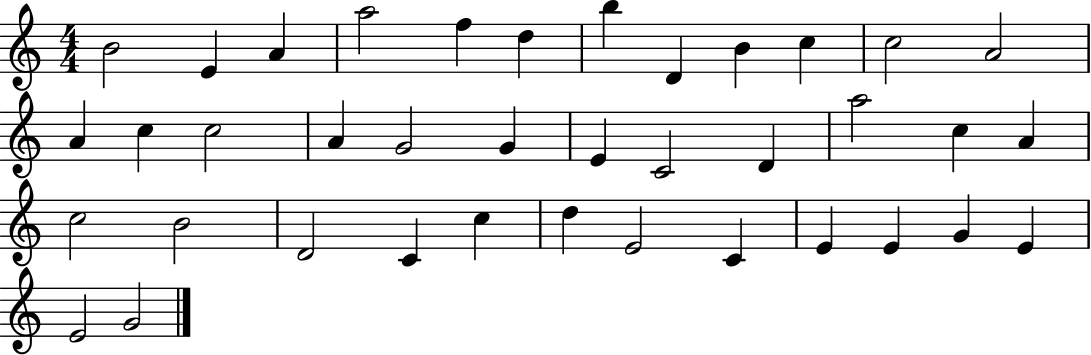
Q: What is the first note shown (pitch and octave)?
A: B4